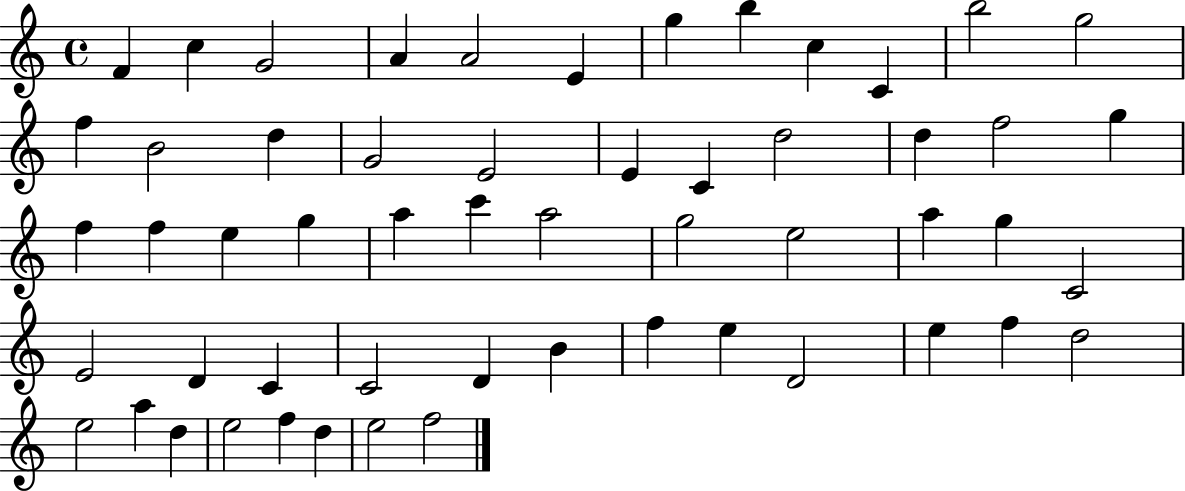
X:1
T:
M:C
L:1/8
K:C
F2 c2 G4 | A2 A4 E2 | g2 b2 c2 C2 | b4 g4 |
f2 B4 d2 | G4 E4 | E2 C2 d4 | d2 f4 g2 |
f2 f2 e2 g2 | a2 c'2 a4 | g4 e4 | a2 g2 C4 |
E4 D2 C2 | C4 D2 B2 | f2 e2 D4 | e2 f2 d4 |
e4 a2 d2 | e4 f2 d2 | e4 f4 |]